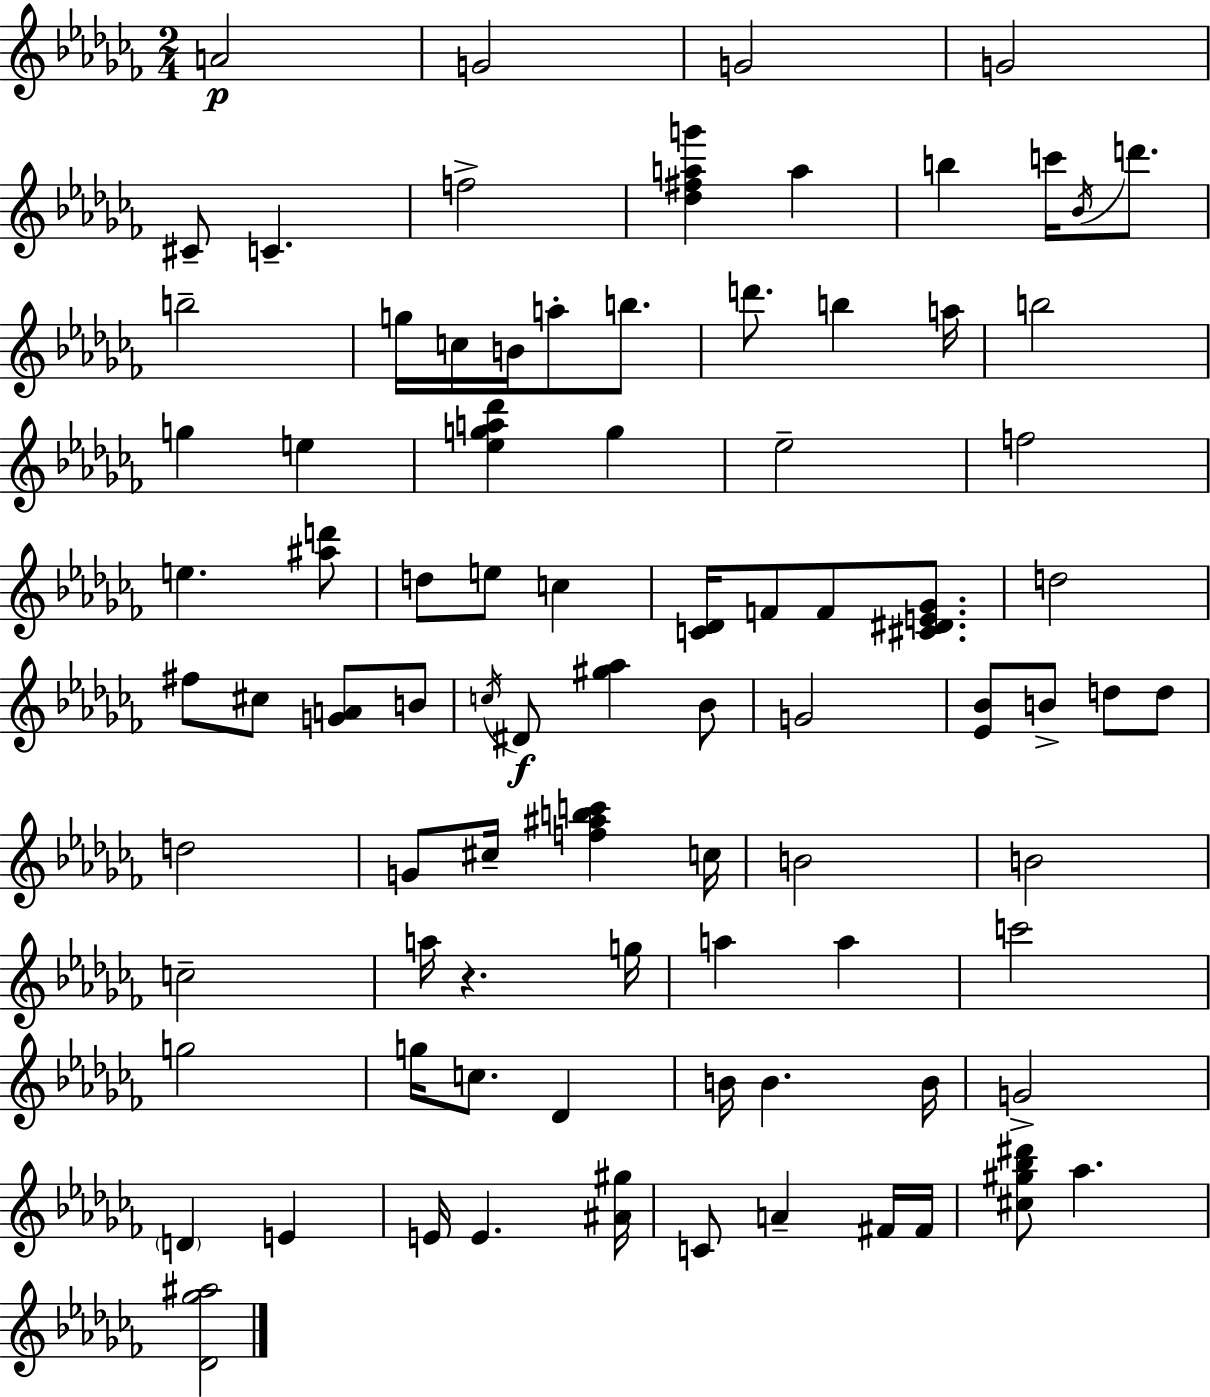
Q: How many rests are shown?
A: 1